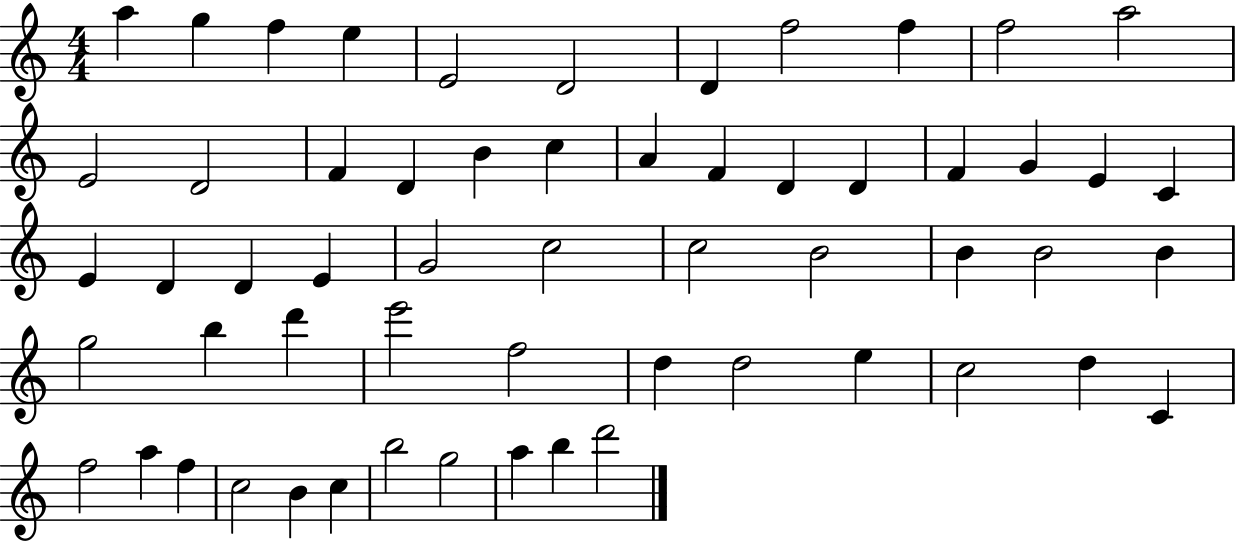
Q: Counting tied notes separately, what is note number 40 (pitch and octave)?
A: E6